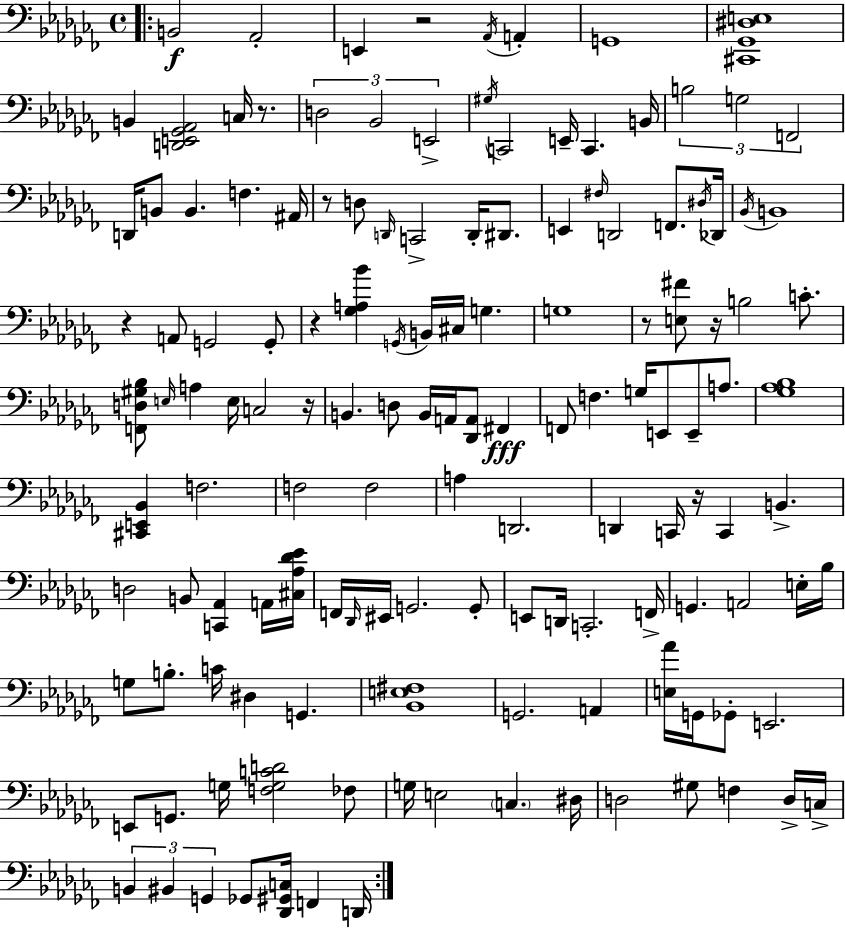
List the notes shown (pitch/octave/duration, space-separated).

B2/h Ab2/h E2/q R/h {Ab2/s} A2/q G2/w [C#2,Gb2,D#3,E3]/w B2/q [D2,E2,Gb2,Ab2]/h C3/s R/e. 3(D3/h Bb2/h E2/h) {G#3/s} C2/h E2/s C2/q. B2/s 3(B3/h G3/h F2/h) D2/s B2/e B2/q. F3/q. A#2/s R/e D3/e {D2/s} C2/h D2/s D#2/e. E2/q {F#3/s} D2/h F2/e. {D#3/s} Db2/s {Bb2/s} B2/w R/q A2/e G2/h G2/e R/q [Gb3,A3,Bb4]/q {G2/s} B2/s C#3/s G3/q. G3/w R/e [E3,F#4]/e R/s B3/h C4/e. [F2,D3,G#3,Bb3]/e {E3/s} A3/q E3/s C3/h R/s B2/q. D3/e B2/s A2/s [Db2,A2]/e F#2/q F2/e F3/q. G3/s E2/e E2/e A3/e. [Gb3,Ab3,Bb3]/w [C#2,E2,Bb2]/q F3/h. F3/h F3/h A3/q D2/h. D2/q C2/s R/s C2/q B2/q. D3/h B2/e [C2,Ab2]/q A2/s [C#3,Ab3,Db4,Eb4]/s F2/s {Db2/s} E#2/s G2/h. G2/e E2/e D2/s C2/h. F2/s G2/q. A2/h E3/s Bb3/s G3/e B3/e. C4/s D#3/q G2/q. [Bb2,E3,F#3]/w G2/h. A2/q [E3,Ab4]/s G2/s Gb2/e E2/h. E2/e G2/e. G3/s [F3,G3,C4,D4]/h Fb3/e G3/s E3/h C3/q. D#3/s D3/h G#3/e F3/q D3/s C3/s 3(B2/q B#2/q G2/q) Gb2/e [Db2,G#2,C3]/s F2/q D2/s